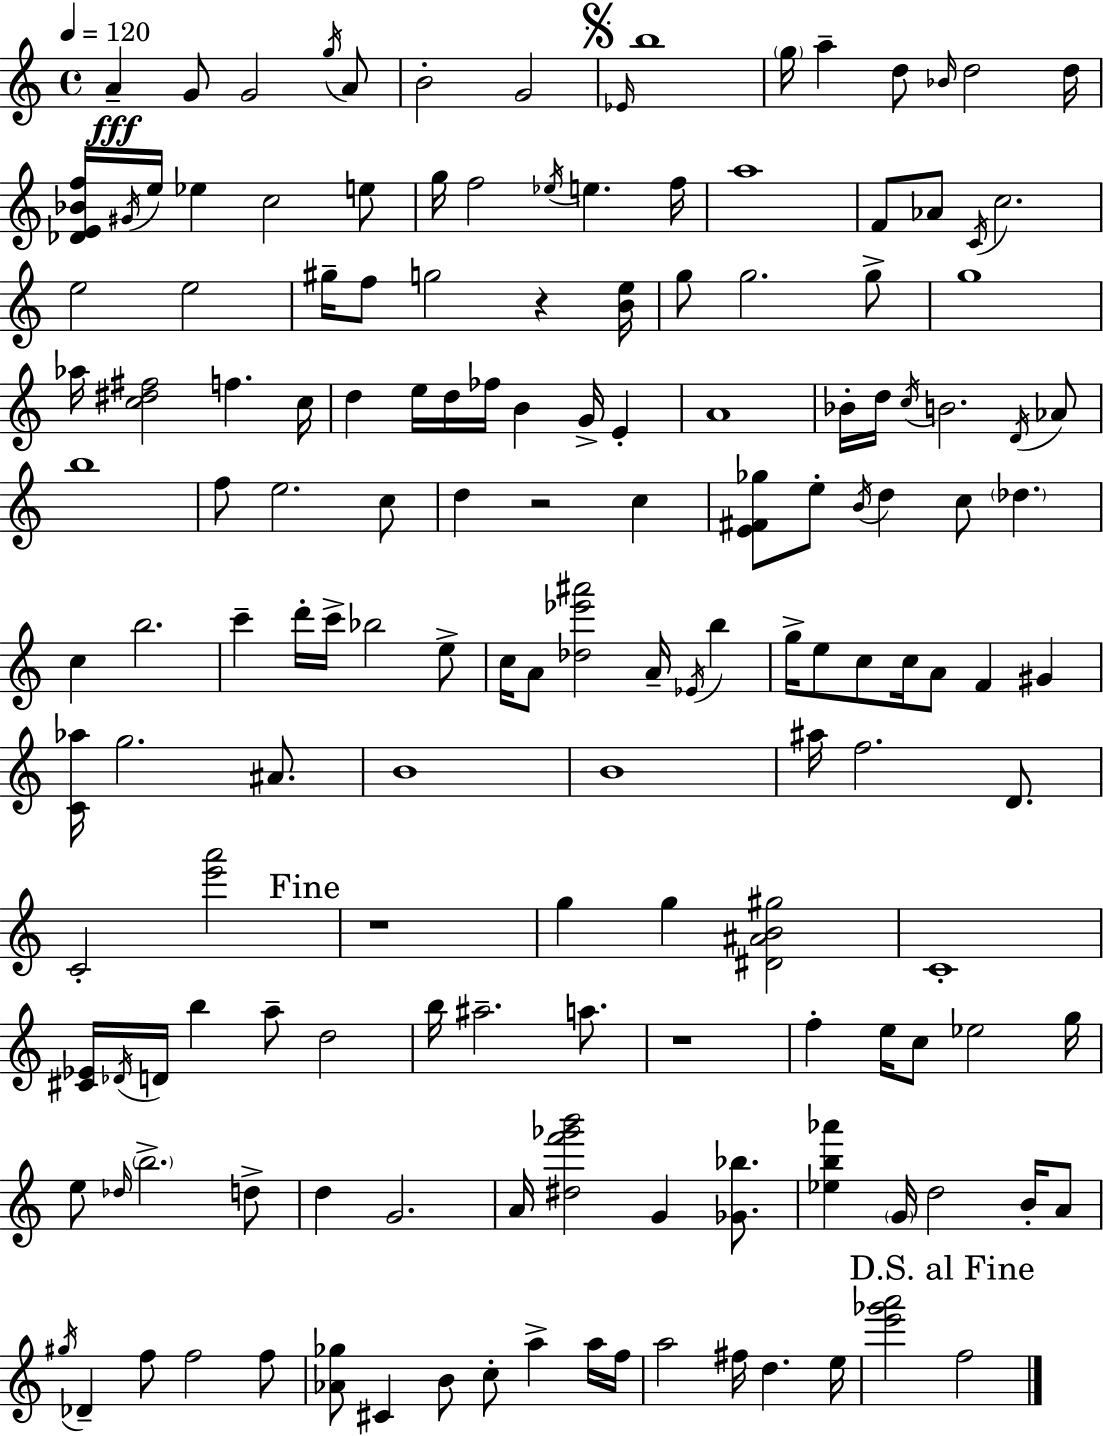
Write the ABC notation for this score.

X:1
T:
M:C
L:1/8
Q:1/4=120
K:Am
!fff!!tenuto!A2 G G4 {/g/2} A | .B4 G4 !segno!| {_E/2} b8 | g/2 !tenuto!a2 d {_B/2} d4 d/2 |
[_DE_Bf]/2 {/^G/2} e/2 _e2 c4 =e | g/2 f4 {/_e/2} =e3 f/2 | a8 | F _A {/C/2} c6 |
e4 e4 | !tenuto!^g/2 f =g4 z2 [Be]/2 | g g6 !accent!g | g8 |
_a/2 [c^d^f]4 =f3 c/2 | d2 e/2 d/2 _f/2 B2 !accent!G/2 .E2 | A8 | ._B/2 d/2 {/c/2} =B6 {/D/2} _A |
b8 | f e6 c | d2 z4 c2 | [E^F_g] .e {/B/2} d2 c _d3 |
c2 b6 | !tenuto!c'2 .d'/2 !accent!c'/2 _b4 !accent!e | c/2 A [_d_e'^a']4 !tenuto!=A/2 {/_E/2} b2 | !accent!g/2 e c c/2 A F2 ^G2 |
[C_a]/2 g6 ^A3/2 | B8 | B8 | ^a/2 f6 D3/2 |
.C4 [e'a']4 "^Fine"| z8 | g2 g2 [^D^AB^g]4 | .C8 |
[^C_E]/2 {/_D/2} =D/2 b2 !tenuto!a =d4 | b/2 !tenuto!^a6 =a3/2 | z8 | .f2 e/2 c _e4 g/2 |
e {_d/2} !accent!b6 !accent!=d | d2 G6 | A/2 [^df'_g'b']4 =G2 [_G_b]3/2 | [_eb_a']2 G/2 d4 .B/2 =A |
{/^g/2} !tenuto!_D2 f f4 f | [_A_g] ^C2 B .=c !accent!=a2 =a/2 f/2 | a4 ^f/2 d3 e/2 | [e'_g'a']4 f4 "^D.S. al Fine"|]